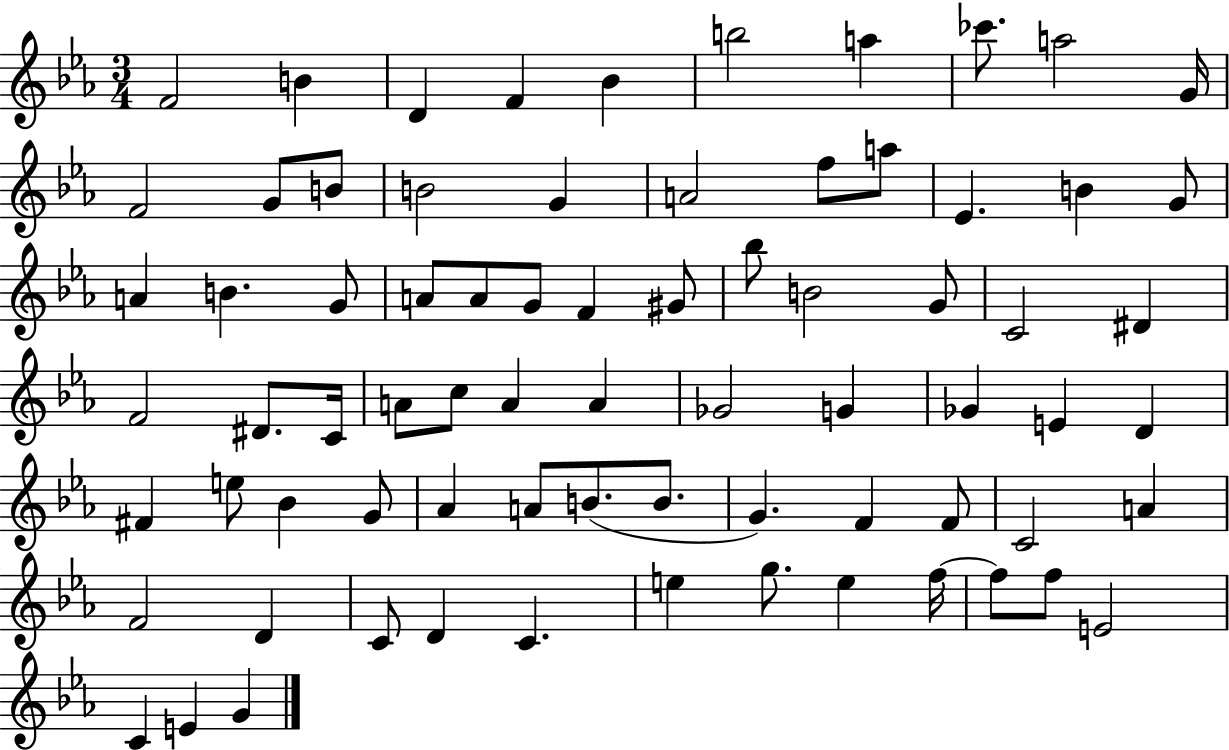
{
  \clef treble
  \numericTimeSignature
  \time 3/4
  \key ees \major
  f'2 b'4 | d'4 f'4 bes'4 | b''2 a''4 | ces'''8. a''2 g'16 | \break f'2 g'8 b'8 | b'2 g'4 | a'2 f''8 a''8 | ees'4. b'4 g'8 | \break a'4 b'4. g'8 | a'8 a'8 g'8 f'4 gis'8 | bes''8 b'2 g'8 | c'2 dis'4 | \break f'2 dis'8. c'16 | a'8 c''8 a'4 a'4 | ges'2 g'4 | ges'4 e'4 d'4 | \break fis'4 e''8 bes'4 g'8 | aes'4 a'8 b'8.( b'8. | g'4.) f'4 f'8 | c'2 a'4 | \break f'2 d'4 | c'8 d'4 c'4. | e''4 g''8. e''4 f''16~ | f''8 f''8 e'2 | \break c'4 e'4 g'4 | \bar "|."
}